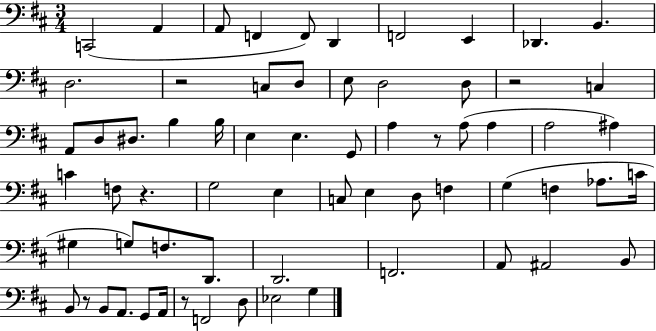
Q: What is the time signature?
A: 3/4